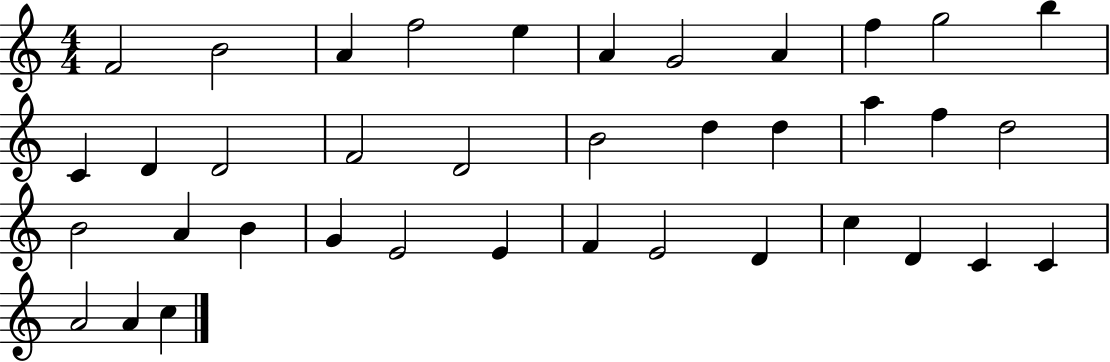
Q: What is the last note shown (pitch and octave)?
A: C5